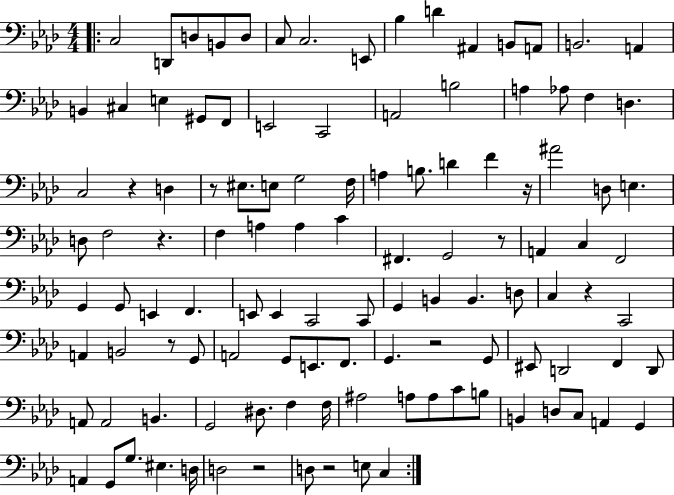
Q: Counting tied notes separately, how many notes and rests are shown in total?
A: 115